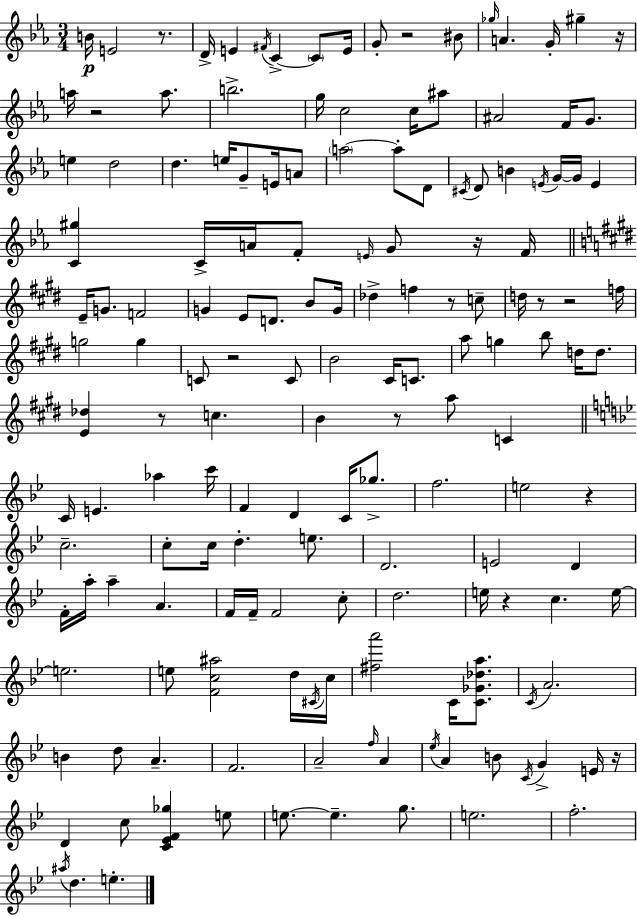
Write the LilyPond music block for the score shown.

{
  \clef treble
  \numericTimeSignature
  \time 3/4
  \key ees \major
  b'16\p e'2 r8. | d'16-> e'4 \acciaccatura { fis'16 } c'4->~ \parenthesize c'8 e'16 | g'8-. r2 bis'8 | \grace { ges''16 } a'4. g'16-. gis''4-- r16 | \break a''16 r2 a''8. | b''2.-> | g''16 c''2 c''16 ais''8 | ais'2 f'16 g'8. | \break e''4 d''2 | d''4. e''16 g'8-- e'16 a'8 | \parenthesize a''2~ a''8-. d'8 | \acciaccatura { cis'16 } d'8 b'4 \acciaccatura { e'16 } g'16~ g'16 e'4 | \break <c' gis''>4 c'16-> a'16 f'8-. \grace { e'16 } g'8 r16 f'16 | \bar "||" \break \key e \major e'16-- g'8. f'2 | g'4 e'8 d'8. b'8 g'16 | des''4-> f''4 r8 c''8-- | d''16 r8 r2 f''16 | \break g''2 g''4 | c'8 r2 c'8 | b'2 cis'16 c'8. | a''8 g''4 b''8 d''16 d''8. | \break <e' des''>4 r8 c''4. | b'4 r8 a''8 c'4 | \bar "||" \break \key bes \major c'16 e'4. aes''4 c'''16 | f'4 d'4 c'16 ges''8.-> | f''2. | e''2 r4 | \break c''2.-- | c''8-. c''16 d''4.-. e''8. | d'2. | e'2 d'4 | \break f'16-. a''16-. a''4-- a'4. | f'16 f'16-- f'2 c''8-. | d''2. | e''16 r4 c''4. e''16~ | \break e''2. | e''8 <f' c'' ais''>2 d''16 \acciaccatura { cis'16 } c''16 | <fis'' a'''>2 c'16 <c' ges' des'' a''>8. | \acciaccatura { c'16 } a'2. | \break b'4 d''8 a'4.-- | f'2. | a'2-- \grace { f''16 } a'4 | \acciaccatura { ees''16 } a'4 b'8 \acciaccatura { c'16 } g'4-> e'16 r16 | \break d'4 c''8 <c' ees' f' ges''>4 e''8 | e''8.~ e''4.-- g''8. | e''2. | f''2.-. | \break \acciaccatura { ais''16 } d''4. e''4.-. | \bar "|."
}